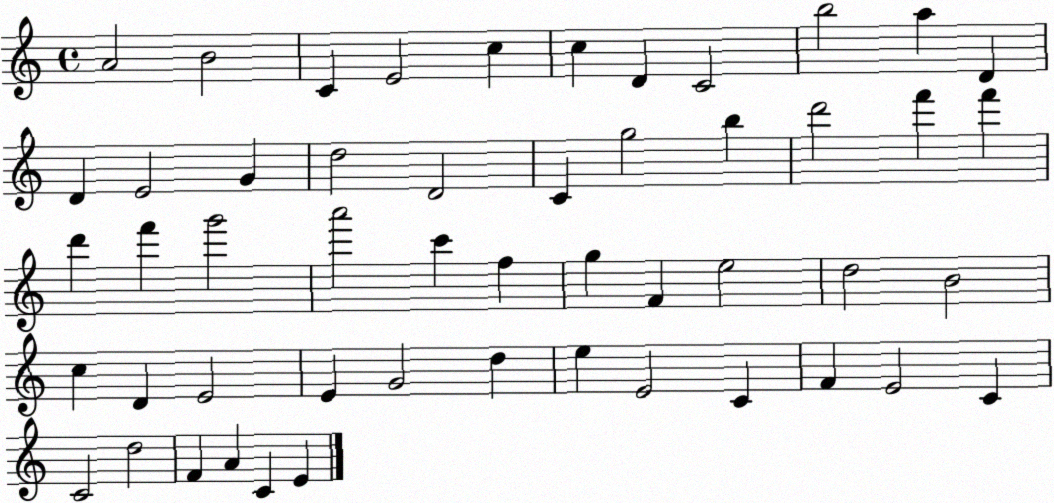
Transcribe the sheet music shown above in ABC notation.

X:1
T:
M:C
L:1/8
K:C
A4 B4 | C2 E4 c2 | c2 D2 C4 | b4 a2 D2 |
D2 E4 G2 | d4 D4 | C2 g4 b2 | d'4 f'2 f'2 |
d'2 f'2 g'4 | a'4 c'2 f2 | g2 F2 e4 | d4 B4 |
c2 D2 E4 | E2 G4 d2 | e2 E4 C2 | F2 E4 C2 |
C4 d4 | F2 A2 C2 E2 |]